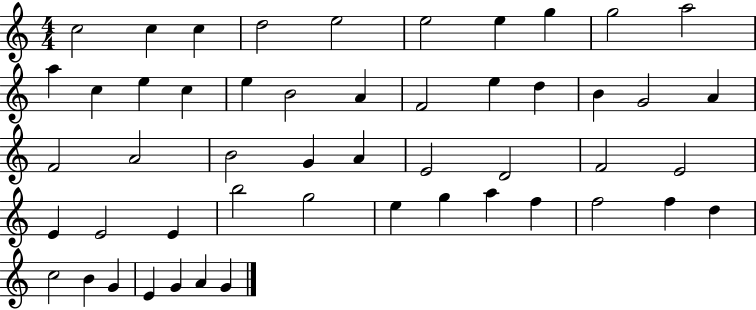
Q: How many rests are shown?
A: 0